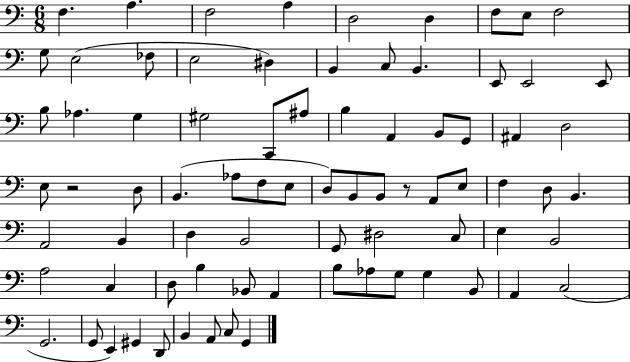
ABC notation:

X:1
T:
M:6/8
L:1/8
K:C clef=bass
F,3 A,3 | F,4 A,2 | D,4 D,2 | F, E, F,4 |
G, (E,4 _F, | E,4 ^D,2) | B,,2 C, B,,3 | E,, E,,4 E,, |
B, _A,3 G,2 | ^G,4 C,, ^A, | B,2 A,,2 B,, G,, | ^A,,2 D,4 |
E, z4 D, | (B,,3 _A, F, E, | D,) B,, B,, z A,, E, | F,2 D, B,,3 |
A,,4 B,,2 | D,2 B,,4 | G,, ^D,4 C, | E,2 B,,4 |
A,4 C,2 | D, B,2 _B,, A,,2 | B, _A, G, G,2 B,, | A,,2 (C,4 |
G,,6 | G,, E,,2) ^G,,2 D,, | B,,2 A,, C, G,,2 |]